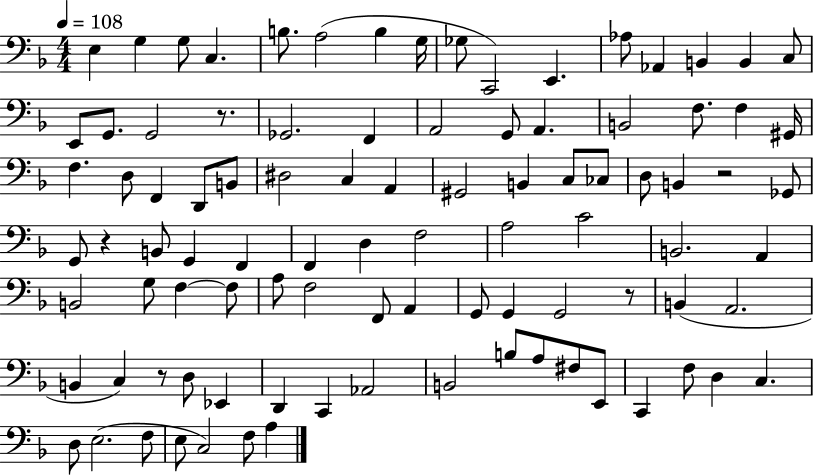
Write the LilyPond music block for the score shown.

{
  \clef bass
  \numericTimeSignature
  \time 4/4
  \key f \major
  \tempo 4 = 108
  e4 g4 g8 c4. | b8. a2( b4 g16 | ges8 c,2) e,4. | aes8 aes,4 b,4 b,4 c8 | \break e,8 g,8. g,2 r8. | ges,2. f,4 | a,2 g,8 a,4. | b,2 f8. f4 gis,16 | \break f4. d8 f,4 d,8 b,8 | dis2 c4 a,4 | gis,2 b,4 c8 ces8 | d8 b,4 r2 ges,8 | \break g,8 r4 b,8 g,4 f,4 | f,4 d4 f2 | a2 c'2 | b,2. a,4 | \break b,2 g8 f4~ f8 | a8 f2 f,8 a,4 | g,8 g,4 g,2 r8 | b,4( a,2. | \break b,4 c4) r8 d8 ees,4 | d,4 c,4 aes,2 | b,2 b8 a8 fis8 e,8 | c,4 f8 d4 c4. | \break d8 e2.( f8 | e8 c2) f8 a4 | \bar "|."
}